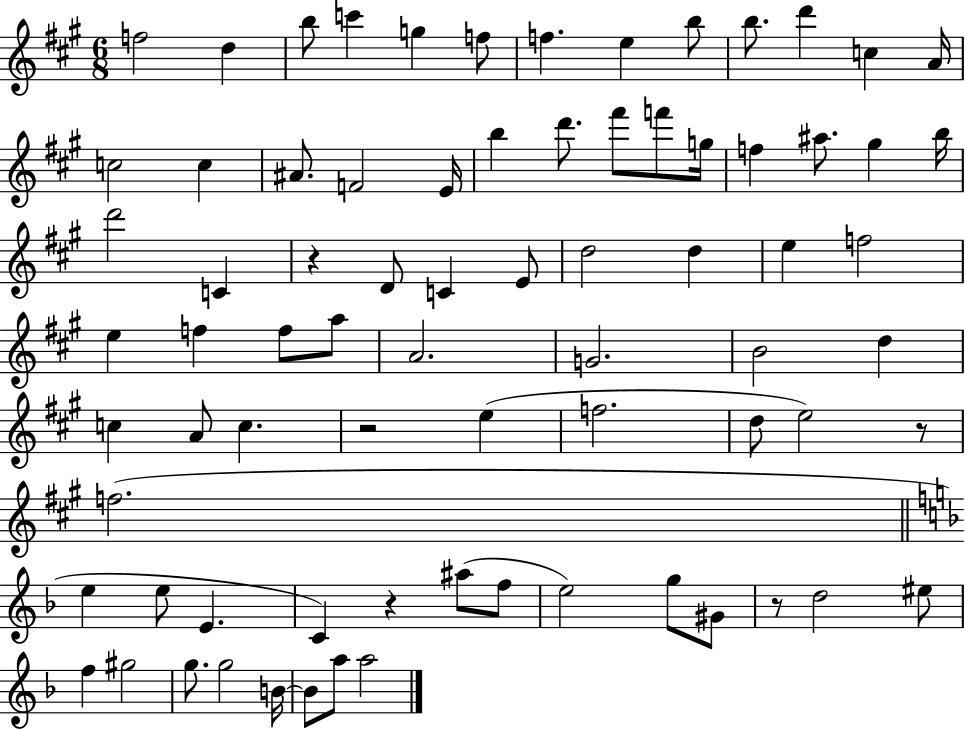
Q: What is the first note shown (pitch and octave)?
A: F5